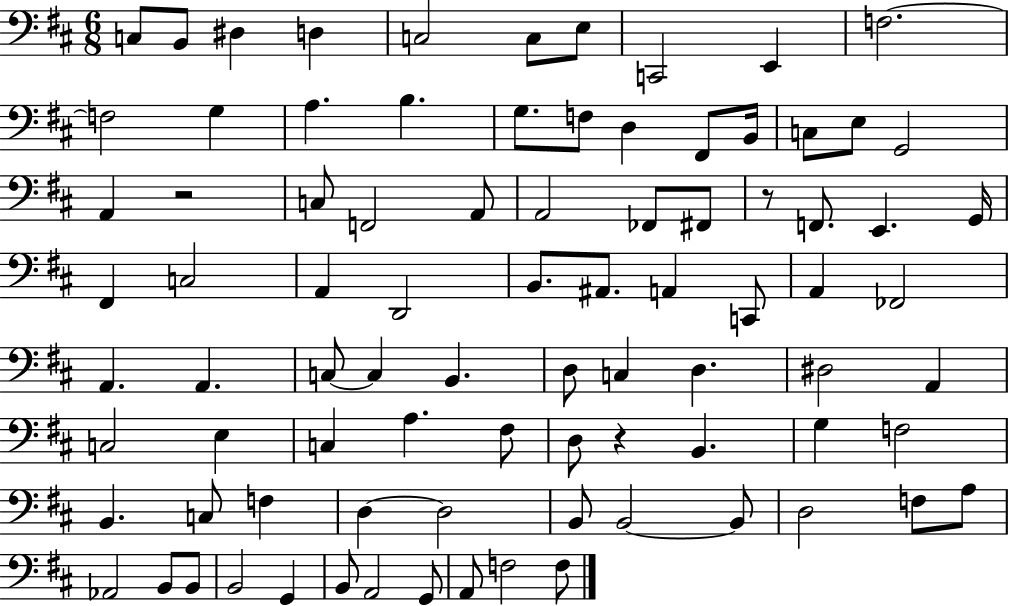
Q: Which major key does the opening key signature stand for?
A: D major